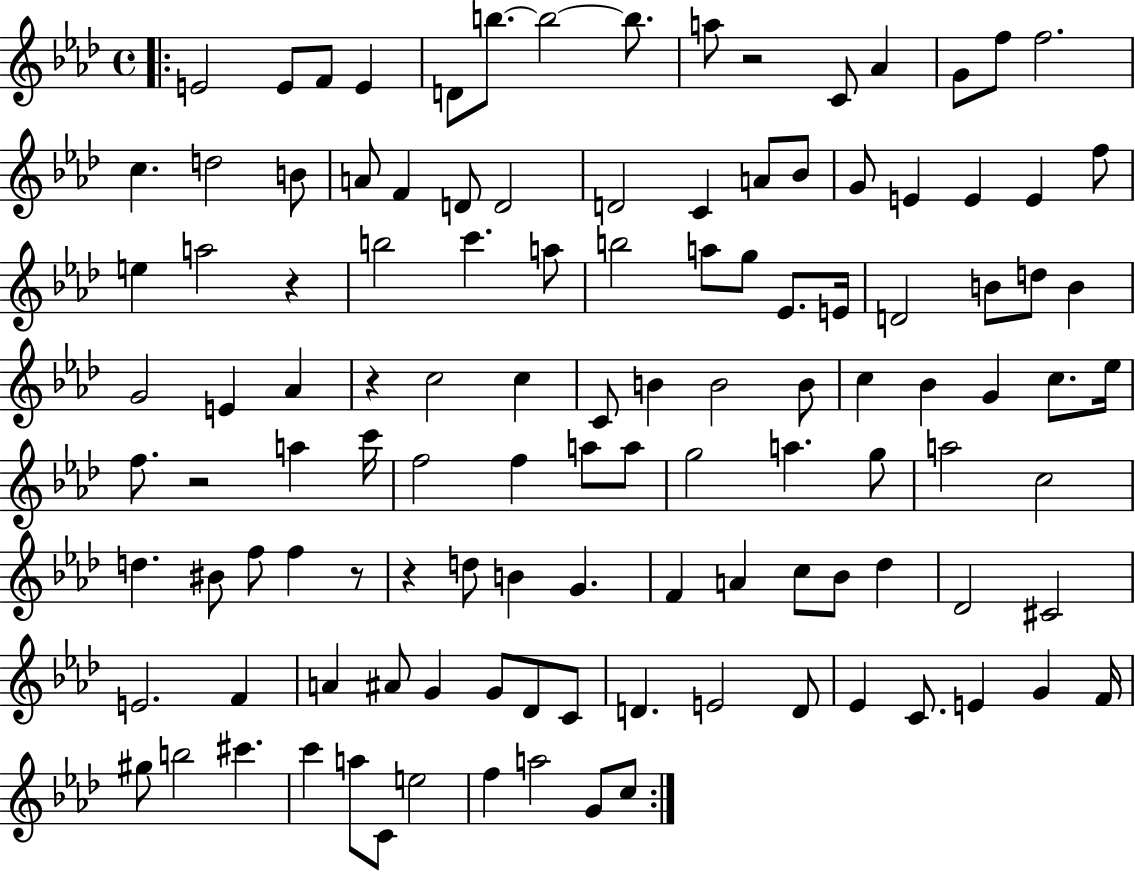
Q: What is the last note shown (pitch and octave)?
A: C5